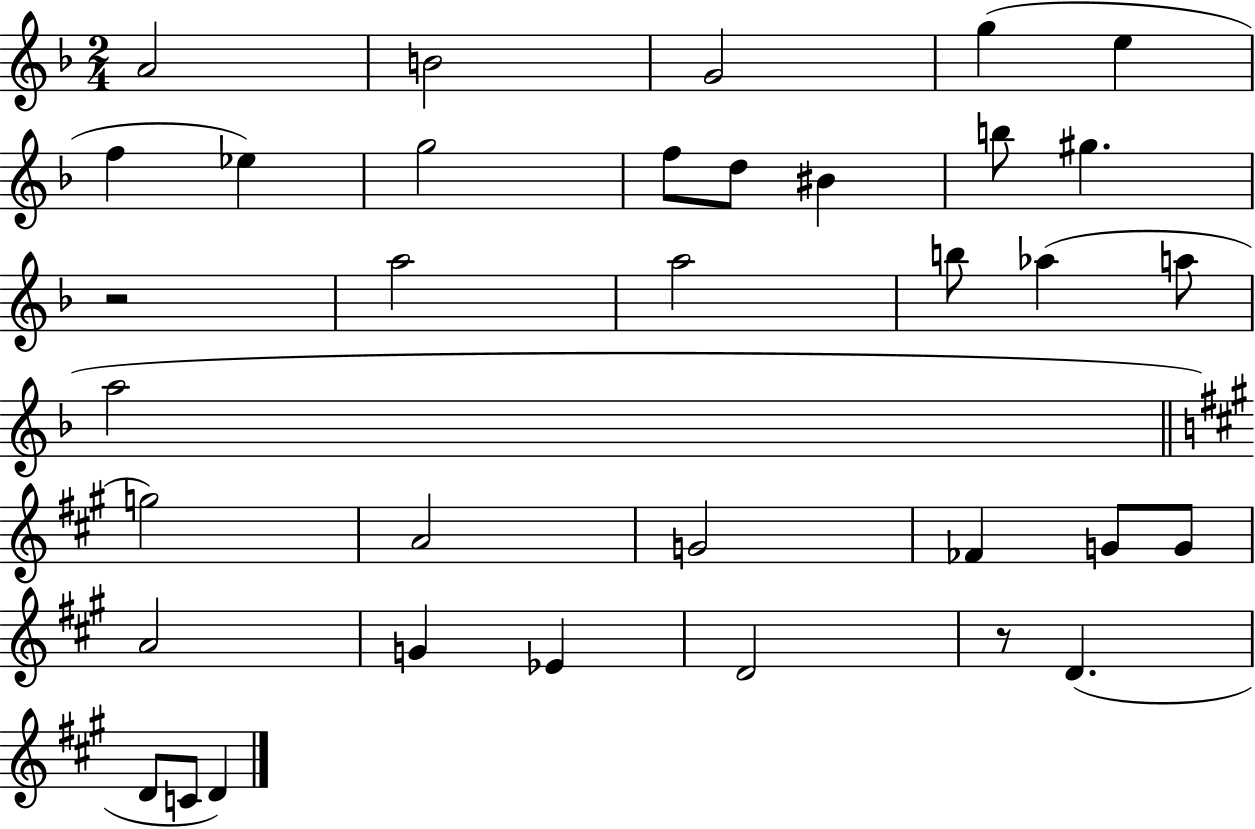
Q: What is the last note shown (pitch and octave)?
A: D4